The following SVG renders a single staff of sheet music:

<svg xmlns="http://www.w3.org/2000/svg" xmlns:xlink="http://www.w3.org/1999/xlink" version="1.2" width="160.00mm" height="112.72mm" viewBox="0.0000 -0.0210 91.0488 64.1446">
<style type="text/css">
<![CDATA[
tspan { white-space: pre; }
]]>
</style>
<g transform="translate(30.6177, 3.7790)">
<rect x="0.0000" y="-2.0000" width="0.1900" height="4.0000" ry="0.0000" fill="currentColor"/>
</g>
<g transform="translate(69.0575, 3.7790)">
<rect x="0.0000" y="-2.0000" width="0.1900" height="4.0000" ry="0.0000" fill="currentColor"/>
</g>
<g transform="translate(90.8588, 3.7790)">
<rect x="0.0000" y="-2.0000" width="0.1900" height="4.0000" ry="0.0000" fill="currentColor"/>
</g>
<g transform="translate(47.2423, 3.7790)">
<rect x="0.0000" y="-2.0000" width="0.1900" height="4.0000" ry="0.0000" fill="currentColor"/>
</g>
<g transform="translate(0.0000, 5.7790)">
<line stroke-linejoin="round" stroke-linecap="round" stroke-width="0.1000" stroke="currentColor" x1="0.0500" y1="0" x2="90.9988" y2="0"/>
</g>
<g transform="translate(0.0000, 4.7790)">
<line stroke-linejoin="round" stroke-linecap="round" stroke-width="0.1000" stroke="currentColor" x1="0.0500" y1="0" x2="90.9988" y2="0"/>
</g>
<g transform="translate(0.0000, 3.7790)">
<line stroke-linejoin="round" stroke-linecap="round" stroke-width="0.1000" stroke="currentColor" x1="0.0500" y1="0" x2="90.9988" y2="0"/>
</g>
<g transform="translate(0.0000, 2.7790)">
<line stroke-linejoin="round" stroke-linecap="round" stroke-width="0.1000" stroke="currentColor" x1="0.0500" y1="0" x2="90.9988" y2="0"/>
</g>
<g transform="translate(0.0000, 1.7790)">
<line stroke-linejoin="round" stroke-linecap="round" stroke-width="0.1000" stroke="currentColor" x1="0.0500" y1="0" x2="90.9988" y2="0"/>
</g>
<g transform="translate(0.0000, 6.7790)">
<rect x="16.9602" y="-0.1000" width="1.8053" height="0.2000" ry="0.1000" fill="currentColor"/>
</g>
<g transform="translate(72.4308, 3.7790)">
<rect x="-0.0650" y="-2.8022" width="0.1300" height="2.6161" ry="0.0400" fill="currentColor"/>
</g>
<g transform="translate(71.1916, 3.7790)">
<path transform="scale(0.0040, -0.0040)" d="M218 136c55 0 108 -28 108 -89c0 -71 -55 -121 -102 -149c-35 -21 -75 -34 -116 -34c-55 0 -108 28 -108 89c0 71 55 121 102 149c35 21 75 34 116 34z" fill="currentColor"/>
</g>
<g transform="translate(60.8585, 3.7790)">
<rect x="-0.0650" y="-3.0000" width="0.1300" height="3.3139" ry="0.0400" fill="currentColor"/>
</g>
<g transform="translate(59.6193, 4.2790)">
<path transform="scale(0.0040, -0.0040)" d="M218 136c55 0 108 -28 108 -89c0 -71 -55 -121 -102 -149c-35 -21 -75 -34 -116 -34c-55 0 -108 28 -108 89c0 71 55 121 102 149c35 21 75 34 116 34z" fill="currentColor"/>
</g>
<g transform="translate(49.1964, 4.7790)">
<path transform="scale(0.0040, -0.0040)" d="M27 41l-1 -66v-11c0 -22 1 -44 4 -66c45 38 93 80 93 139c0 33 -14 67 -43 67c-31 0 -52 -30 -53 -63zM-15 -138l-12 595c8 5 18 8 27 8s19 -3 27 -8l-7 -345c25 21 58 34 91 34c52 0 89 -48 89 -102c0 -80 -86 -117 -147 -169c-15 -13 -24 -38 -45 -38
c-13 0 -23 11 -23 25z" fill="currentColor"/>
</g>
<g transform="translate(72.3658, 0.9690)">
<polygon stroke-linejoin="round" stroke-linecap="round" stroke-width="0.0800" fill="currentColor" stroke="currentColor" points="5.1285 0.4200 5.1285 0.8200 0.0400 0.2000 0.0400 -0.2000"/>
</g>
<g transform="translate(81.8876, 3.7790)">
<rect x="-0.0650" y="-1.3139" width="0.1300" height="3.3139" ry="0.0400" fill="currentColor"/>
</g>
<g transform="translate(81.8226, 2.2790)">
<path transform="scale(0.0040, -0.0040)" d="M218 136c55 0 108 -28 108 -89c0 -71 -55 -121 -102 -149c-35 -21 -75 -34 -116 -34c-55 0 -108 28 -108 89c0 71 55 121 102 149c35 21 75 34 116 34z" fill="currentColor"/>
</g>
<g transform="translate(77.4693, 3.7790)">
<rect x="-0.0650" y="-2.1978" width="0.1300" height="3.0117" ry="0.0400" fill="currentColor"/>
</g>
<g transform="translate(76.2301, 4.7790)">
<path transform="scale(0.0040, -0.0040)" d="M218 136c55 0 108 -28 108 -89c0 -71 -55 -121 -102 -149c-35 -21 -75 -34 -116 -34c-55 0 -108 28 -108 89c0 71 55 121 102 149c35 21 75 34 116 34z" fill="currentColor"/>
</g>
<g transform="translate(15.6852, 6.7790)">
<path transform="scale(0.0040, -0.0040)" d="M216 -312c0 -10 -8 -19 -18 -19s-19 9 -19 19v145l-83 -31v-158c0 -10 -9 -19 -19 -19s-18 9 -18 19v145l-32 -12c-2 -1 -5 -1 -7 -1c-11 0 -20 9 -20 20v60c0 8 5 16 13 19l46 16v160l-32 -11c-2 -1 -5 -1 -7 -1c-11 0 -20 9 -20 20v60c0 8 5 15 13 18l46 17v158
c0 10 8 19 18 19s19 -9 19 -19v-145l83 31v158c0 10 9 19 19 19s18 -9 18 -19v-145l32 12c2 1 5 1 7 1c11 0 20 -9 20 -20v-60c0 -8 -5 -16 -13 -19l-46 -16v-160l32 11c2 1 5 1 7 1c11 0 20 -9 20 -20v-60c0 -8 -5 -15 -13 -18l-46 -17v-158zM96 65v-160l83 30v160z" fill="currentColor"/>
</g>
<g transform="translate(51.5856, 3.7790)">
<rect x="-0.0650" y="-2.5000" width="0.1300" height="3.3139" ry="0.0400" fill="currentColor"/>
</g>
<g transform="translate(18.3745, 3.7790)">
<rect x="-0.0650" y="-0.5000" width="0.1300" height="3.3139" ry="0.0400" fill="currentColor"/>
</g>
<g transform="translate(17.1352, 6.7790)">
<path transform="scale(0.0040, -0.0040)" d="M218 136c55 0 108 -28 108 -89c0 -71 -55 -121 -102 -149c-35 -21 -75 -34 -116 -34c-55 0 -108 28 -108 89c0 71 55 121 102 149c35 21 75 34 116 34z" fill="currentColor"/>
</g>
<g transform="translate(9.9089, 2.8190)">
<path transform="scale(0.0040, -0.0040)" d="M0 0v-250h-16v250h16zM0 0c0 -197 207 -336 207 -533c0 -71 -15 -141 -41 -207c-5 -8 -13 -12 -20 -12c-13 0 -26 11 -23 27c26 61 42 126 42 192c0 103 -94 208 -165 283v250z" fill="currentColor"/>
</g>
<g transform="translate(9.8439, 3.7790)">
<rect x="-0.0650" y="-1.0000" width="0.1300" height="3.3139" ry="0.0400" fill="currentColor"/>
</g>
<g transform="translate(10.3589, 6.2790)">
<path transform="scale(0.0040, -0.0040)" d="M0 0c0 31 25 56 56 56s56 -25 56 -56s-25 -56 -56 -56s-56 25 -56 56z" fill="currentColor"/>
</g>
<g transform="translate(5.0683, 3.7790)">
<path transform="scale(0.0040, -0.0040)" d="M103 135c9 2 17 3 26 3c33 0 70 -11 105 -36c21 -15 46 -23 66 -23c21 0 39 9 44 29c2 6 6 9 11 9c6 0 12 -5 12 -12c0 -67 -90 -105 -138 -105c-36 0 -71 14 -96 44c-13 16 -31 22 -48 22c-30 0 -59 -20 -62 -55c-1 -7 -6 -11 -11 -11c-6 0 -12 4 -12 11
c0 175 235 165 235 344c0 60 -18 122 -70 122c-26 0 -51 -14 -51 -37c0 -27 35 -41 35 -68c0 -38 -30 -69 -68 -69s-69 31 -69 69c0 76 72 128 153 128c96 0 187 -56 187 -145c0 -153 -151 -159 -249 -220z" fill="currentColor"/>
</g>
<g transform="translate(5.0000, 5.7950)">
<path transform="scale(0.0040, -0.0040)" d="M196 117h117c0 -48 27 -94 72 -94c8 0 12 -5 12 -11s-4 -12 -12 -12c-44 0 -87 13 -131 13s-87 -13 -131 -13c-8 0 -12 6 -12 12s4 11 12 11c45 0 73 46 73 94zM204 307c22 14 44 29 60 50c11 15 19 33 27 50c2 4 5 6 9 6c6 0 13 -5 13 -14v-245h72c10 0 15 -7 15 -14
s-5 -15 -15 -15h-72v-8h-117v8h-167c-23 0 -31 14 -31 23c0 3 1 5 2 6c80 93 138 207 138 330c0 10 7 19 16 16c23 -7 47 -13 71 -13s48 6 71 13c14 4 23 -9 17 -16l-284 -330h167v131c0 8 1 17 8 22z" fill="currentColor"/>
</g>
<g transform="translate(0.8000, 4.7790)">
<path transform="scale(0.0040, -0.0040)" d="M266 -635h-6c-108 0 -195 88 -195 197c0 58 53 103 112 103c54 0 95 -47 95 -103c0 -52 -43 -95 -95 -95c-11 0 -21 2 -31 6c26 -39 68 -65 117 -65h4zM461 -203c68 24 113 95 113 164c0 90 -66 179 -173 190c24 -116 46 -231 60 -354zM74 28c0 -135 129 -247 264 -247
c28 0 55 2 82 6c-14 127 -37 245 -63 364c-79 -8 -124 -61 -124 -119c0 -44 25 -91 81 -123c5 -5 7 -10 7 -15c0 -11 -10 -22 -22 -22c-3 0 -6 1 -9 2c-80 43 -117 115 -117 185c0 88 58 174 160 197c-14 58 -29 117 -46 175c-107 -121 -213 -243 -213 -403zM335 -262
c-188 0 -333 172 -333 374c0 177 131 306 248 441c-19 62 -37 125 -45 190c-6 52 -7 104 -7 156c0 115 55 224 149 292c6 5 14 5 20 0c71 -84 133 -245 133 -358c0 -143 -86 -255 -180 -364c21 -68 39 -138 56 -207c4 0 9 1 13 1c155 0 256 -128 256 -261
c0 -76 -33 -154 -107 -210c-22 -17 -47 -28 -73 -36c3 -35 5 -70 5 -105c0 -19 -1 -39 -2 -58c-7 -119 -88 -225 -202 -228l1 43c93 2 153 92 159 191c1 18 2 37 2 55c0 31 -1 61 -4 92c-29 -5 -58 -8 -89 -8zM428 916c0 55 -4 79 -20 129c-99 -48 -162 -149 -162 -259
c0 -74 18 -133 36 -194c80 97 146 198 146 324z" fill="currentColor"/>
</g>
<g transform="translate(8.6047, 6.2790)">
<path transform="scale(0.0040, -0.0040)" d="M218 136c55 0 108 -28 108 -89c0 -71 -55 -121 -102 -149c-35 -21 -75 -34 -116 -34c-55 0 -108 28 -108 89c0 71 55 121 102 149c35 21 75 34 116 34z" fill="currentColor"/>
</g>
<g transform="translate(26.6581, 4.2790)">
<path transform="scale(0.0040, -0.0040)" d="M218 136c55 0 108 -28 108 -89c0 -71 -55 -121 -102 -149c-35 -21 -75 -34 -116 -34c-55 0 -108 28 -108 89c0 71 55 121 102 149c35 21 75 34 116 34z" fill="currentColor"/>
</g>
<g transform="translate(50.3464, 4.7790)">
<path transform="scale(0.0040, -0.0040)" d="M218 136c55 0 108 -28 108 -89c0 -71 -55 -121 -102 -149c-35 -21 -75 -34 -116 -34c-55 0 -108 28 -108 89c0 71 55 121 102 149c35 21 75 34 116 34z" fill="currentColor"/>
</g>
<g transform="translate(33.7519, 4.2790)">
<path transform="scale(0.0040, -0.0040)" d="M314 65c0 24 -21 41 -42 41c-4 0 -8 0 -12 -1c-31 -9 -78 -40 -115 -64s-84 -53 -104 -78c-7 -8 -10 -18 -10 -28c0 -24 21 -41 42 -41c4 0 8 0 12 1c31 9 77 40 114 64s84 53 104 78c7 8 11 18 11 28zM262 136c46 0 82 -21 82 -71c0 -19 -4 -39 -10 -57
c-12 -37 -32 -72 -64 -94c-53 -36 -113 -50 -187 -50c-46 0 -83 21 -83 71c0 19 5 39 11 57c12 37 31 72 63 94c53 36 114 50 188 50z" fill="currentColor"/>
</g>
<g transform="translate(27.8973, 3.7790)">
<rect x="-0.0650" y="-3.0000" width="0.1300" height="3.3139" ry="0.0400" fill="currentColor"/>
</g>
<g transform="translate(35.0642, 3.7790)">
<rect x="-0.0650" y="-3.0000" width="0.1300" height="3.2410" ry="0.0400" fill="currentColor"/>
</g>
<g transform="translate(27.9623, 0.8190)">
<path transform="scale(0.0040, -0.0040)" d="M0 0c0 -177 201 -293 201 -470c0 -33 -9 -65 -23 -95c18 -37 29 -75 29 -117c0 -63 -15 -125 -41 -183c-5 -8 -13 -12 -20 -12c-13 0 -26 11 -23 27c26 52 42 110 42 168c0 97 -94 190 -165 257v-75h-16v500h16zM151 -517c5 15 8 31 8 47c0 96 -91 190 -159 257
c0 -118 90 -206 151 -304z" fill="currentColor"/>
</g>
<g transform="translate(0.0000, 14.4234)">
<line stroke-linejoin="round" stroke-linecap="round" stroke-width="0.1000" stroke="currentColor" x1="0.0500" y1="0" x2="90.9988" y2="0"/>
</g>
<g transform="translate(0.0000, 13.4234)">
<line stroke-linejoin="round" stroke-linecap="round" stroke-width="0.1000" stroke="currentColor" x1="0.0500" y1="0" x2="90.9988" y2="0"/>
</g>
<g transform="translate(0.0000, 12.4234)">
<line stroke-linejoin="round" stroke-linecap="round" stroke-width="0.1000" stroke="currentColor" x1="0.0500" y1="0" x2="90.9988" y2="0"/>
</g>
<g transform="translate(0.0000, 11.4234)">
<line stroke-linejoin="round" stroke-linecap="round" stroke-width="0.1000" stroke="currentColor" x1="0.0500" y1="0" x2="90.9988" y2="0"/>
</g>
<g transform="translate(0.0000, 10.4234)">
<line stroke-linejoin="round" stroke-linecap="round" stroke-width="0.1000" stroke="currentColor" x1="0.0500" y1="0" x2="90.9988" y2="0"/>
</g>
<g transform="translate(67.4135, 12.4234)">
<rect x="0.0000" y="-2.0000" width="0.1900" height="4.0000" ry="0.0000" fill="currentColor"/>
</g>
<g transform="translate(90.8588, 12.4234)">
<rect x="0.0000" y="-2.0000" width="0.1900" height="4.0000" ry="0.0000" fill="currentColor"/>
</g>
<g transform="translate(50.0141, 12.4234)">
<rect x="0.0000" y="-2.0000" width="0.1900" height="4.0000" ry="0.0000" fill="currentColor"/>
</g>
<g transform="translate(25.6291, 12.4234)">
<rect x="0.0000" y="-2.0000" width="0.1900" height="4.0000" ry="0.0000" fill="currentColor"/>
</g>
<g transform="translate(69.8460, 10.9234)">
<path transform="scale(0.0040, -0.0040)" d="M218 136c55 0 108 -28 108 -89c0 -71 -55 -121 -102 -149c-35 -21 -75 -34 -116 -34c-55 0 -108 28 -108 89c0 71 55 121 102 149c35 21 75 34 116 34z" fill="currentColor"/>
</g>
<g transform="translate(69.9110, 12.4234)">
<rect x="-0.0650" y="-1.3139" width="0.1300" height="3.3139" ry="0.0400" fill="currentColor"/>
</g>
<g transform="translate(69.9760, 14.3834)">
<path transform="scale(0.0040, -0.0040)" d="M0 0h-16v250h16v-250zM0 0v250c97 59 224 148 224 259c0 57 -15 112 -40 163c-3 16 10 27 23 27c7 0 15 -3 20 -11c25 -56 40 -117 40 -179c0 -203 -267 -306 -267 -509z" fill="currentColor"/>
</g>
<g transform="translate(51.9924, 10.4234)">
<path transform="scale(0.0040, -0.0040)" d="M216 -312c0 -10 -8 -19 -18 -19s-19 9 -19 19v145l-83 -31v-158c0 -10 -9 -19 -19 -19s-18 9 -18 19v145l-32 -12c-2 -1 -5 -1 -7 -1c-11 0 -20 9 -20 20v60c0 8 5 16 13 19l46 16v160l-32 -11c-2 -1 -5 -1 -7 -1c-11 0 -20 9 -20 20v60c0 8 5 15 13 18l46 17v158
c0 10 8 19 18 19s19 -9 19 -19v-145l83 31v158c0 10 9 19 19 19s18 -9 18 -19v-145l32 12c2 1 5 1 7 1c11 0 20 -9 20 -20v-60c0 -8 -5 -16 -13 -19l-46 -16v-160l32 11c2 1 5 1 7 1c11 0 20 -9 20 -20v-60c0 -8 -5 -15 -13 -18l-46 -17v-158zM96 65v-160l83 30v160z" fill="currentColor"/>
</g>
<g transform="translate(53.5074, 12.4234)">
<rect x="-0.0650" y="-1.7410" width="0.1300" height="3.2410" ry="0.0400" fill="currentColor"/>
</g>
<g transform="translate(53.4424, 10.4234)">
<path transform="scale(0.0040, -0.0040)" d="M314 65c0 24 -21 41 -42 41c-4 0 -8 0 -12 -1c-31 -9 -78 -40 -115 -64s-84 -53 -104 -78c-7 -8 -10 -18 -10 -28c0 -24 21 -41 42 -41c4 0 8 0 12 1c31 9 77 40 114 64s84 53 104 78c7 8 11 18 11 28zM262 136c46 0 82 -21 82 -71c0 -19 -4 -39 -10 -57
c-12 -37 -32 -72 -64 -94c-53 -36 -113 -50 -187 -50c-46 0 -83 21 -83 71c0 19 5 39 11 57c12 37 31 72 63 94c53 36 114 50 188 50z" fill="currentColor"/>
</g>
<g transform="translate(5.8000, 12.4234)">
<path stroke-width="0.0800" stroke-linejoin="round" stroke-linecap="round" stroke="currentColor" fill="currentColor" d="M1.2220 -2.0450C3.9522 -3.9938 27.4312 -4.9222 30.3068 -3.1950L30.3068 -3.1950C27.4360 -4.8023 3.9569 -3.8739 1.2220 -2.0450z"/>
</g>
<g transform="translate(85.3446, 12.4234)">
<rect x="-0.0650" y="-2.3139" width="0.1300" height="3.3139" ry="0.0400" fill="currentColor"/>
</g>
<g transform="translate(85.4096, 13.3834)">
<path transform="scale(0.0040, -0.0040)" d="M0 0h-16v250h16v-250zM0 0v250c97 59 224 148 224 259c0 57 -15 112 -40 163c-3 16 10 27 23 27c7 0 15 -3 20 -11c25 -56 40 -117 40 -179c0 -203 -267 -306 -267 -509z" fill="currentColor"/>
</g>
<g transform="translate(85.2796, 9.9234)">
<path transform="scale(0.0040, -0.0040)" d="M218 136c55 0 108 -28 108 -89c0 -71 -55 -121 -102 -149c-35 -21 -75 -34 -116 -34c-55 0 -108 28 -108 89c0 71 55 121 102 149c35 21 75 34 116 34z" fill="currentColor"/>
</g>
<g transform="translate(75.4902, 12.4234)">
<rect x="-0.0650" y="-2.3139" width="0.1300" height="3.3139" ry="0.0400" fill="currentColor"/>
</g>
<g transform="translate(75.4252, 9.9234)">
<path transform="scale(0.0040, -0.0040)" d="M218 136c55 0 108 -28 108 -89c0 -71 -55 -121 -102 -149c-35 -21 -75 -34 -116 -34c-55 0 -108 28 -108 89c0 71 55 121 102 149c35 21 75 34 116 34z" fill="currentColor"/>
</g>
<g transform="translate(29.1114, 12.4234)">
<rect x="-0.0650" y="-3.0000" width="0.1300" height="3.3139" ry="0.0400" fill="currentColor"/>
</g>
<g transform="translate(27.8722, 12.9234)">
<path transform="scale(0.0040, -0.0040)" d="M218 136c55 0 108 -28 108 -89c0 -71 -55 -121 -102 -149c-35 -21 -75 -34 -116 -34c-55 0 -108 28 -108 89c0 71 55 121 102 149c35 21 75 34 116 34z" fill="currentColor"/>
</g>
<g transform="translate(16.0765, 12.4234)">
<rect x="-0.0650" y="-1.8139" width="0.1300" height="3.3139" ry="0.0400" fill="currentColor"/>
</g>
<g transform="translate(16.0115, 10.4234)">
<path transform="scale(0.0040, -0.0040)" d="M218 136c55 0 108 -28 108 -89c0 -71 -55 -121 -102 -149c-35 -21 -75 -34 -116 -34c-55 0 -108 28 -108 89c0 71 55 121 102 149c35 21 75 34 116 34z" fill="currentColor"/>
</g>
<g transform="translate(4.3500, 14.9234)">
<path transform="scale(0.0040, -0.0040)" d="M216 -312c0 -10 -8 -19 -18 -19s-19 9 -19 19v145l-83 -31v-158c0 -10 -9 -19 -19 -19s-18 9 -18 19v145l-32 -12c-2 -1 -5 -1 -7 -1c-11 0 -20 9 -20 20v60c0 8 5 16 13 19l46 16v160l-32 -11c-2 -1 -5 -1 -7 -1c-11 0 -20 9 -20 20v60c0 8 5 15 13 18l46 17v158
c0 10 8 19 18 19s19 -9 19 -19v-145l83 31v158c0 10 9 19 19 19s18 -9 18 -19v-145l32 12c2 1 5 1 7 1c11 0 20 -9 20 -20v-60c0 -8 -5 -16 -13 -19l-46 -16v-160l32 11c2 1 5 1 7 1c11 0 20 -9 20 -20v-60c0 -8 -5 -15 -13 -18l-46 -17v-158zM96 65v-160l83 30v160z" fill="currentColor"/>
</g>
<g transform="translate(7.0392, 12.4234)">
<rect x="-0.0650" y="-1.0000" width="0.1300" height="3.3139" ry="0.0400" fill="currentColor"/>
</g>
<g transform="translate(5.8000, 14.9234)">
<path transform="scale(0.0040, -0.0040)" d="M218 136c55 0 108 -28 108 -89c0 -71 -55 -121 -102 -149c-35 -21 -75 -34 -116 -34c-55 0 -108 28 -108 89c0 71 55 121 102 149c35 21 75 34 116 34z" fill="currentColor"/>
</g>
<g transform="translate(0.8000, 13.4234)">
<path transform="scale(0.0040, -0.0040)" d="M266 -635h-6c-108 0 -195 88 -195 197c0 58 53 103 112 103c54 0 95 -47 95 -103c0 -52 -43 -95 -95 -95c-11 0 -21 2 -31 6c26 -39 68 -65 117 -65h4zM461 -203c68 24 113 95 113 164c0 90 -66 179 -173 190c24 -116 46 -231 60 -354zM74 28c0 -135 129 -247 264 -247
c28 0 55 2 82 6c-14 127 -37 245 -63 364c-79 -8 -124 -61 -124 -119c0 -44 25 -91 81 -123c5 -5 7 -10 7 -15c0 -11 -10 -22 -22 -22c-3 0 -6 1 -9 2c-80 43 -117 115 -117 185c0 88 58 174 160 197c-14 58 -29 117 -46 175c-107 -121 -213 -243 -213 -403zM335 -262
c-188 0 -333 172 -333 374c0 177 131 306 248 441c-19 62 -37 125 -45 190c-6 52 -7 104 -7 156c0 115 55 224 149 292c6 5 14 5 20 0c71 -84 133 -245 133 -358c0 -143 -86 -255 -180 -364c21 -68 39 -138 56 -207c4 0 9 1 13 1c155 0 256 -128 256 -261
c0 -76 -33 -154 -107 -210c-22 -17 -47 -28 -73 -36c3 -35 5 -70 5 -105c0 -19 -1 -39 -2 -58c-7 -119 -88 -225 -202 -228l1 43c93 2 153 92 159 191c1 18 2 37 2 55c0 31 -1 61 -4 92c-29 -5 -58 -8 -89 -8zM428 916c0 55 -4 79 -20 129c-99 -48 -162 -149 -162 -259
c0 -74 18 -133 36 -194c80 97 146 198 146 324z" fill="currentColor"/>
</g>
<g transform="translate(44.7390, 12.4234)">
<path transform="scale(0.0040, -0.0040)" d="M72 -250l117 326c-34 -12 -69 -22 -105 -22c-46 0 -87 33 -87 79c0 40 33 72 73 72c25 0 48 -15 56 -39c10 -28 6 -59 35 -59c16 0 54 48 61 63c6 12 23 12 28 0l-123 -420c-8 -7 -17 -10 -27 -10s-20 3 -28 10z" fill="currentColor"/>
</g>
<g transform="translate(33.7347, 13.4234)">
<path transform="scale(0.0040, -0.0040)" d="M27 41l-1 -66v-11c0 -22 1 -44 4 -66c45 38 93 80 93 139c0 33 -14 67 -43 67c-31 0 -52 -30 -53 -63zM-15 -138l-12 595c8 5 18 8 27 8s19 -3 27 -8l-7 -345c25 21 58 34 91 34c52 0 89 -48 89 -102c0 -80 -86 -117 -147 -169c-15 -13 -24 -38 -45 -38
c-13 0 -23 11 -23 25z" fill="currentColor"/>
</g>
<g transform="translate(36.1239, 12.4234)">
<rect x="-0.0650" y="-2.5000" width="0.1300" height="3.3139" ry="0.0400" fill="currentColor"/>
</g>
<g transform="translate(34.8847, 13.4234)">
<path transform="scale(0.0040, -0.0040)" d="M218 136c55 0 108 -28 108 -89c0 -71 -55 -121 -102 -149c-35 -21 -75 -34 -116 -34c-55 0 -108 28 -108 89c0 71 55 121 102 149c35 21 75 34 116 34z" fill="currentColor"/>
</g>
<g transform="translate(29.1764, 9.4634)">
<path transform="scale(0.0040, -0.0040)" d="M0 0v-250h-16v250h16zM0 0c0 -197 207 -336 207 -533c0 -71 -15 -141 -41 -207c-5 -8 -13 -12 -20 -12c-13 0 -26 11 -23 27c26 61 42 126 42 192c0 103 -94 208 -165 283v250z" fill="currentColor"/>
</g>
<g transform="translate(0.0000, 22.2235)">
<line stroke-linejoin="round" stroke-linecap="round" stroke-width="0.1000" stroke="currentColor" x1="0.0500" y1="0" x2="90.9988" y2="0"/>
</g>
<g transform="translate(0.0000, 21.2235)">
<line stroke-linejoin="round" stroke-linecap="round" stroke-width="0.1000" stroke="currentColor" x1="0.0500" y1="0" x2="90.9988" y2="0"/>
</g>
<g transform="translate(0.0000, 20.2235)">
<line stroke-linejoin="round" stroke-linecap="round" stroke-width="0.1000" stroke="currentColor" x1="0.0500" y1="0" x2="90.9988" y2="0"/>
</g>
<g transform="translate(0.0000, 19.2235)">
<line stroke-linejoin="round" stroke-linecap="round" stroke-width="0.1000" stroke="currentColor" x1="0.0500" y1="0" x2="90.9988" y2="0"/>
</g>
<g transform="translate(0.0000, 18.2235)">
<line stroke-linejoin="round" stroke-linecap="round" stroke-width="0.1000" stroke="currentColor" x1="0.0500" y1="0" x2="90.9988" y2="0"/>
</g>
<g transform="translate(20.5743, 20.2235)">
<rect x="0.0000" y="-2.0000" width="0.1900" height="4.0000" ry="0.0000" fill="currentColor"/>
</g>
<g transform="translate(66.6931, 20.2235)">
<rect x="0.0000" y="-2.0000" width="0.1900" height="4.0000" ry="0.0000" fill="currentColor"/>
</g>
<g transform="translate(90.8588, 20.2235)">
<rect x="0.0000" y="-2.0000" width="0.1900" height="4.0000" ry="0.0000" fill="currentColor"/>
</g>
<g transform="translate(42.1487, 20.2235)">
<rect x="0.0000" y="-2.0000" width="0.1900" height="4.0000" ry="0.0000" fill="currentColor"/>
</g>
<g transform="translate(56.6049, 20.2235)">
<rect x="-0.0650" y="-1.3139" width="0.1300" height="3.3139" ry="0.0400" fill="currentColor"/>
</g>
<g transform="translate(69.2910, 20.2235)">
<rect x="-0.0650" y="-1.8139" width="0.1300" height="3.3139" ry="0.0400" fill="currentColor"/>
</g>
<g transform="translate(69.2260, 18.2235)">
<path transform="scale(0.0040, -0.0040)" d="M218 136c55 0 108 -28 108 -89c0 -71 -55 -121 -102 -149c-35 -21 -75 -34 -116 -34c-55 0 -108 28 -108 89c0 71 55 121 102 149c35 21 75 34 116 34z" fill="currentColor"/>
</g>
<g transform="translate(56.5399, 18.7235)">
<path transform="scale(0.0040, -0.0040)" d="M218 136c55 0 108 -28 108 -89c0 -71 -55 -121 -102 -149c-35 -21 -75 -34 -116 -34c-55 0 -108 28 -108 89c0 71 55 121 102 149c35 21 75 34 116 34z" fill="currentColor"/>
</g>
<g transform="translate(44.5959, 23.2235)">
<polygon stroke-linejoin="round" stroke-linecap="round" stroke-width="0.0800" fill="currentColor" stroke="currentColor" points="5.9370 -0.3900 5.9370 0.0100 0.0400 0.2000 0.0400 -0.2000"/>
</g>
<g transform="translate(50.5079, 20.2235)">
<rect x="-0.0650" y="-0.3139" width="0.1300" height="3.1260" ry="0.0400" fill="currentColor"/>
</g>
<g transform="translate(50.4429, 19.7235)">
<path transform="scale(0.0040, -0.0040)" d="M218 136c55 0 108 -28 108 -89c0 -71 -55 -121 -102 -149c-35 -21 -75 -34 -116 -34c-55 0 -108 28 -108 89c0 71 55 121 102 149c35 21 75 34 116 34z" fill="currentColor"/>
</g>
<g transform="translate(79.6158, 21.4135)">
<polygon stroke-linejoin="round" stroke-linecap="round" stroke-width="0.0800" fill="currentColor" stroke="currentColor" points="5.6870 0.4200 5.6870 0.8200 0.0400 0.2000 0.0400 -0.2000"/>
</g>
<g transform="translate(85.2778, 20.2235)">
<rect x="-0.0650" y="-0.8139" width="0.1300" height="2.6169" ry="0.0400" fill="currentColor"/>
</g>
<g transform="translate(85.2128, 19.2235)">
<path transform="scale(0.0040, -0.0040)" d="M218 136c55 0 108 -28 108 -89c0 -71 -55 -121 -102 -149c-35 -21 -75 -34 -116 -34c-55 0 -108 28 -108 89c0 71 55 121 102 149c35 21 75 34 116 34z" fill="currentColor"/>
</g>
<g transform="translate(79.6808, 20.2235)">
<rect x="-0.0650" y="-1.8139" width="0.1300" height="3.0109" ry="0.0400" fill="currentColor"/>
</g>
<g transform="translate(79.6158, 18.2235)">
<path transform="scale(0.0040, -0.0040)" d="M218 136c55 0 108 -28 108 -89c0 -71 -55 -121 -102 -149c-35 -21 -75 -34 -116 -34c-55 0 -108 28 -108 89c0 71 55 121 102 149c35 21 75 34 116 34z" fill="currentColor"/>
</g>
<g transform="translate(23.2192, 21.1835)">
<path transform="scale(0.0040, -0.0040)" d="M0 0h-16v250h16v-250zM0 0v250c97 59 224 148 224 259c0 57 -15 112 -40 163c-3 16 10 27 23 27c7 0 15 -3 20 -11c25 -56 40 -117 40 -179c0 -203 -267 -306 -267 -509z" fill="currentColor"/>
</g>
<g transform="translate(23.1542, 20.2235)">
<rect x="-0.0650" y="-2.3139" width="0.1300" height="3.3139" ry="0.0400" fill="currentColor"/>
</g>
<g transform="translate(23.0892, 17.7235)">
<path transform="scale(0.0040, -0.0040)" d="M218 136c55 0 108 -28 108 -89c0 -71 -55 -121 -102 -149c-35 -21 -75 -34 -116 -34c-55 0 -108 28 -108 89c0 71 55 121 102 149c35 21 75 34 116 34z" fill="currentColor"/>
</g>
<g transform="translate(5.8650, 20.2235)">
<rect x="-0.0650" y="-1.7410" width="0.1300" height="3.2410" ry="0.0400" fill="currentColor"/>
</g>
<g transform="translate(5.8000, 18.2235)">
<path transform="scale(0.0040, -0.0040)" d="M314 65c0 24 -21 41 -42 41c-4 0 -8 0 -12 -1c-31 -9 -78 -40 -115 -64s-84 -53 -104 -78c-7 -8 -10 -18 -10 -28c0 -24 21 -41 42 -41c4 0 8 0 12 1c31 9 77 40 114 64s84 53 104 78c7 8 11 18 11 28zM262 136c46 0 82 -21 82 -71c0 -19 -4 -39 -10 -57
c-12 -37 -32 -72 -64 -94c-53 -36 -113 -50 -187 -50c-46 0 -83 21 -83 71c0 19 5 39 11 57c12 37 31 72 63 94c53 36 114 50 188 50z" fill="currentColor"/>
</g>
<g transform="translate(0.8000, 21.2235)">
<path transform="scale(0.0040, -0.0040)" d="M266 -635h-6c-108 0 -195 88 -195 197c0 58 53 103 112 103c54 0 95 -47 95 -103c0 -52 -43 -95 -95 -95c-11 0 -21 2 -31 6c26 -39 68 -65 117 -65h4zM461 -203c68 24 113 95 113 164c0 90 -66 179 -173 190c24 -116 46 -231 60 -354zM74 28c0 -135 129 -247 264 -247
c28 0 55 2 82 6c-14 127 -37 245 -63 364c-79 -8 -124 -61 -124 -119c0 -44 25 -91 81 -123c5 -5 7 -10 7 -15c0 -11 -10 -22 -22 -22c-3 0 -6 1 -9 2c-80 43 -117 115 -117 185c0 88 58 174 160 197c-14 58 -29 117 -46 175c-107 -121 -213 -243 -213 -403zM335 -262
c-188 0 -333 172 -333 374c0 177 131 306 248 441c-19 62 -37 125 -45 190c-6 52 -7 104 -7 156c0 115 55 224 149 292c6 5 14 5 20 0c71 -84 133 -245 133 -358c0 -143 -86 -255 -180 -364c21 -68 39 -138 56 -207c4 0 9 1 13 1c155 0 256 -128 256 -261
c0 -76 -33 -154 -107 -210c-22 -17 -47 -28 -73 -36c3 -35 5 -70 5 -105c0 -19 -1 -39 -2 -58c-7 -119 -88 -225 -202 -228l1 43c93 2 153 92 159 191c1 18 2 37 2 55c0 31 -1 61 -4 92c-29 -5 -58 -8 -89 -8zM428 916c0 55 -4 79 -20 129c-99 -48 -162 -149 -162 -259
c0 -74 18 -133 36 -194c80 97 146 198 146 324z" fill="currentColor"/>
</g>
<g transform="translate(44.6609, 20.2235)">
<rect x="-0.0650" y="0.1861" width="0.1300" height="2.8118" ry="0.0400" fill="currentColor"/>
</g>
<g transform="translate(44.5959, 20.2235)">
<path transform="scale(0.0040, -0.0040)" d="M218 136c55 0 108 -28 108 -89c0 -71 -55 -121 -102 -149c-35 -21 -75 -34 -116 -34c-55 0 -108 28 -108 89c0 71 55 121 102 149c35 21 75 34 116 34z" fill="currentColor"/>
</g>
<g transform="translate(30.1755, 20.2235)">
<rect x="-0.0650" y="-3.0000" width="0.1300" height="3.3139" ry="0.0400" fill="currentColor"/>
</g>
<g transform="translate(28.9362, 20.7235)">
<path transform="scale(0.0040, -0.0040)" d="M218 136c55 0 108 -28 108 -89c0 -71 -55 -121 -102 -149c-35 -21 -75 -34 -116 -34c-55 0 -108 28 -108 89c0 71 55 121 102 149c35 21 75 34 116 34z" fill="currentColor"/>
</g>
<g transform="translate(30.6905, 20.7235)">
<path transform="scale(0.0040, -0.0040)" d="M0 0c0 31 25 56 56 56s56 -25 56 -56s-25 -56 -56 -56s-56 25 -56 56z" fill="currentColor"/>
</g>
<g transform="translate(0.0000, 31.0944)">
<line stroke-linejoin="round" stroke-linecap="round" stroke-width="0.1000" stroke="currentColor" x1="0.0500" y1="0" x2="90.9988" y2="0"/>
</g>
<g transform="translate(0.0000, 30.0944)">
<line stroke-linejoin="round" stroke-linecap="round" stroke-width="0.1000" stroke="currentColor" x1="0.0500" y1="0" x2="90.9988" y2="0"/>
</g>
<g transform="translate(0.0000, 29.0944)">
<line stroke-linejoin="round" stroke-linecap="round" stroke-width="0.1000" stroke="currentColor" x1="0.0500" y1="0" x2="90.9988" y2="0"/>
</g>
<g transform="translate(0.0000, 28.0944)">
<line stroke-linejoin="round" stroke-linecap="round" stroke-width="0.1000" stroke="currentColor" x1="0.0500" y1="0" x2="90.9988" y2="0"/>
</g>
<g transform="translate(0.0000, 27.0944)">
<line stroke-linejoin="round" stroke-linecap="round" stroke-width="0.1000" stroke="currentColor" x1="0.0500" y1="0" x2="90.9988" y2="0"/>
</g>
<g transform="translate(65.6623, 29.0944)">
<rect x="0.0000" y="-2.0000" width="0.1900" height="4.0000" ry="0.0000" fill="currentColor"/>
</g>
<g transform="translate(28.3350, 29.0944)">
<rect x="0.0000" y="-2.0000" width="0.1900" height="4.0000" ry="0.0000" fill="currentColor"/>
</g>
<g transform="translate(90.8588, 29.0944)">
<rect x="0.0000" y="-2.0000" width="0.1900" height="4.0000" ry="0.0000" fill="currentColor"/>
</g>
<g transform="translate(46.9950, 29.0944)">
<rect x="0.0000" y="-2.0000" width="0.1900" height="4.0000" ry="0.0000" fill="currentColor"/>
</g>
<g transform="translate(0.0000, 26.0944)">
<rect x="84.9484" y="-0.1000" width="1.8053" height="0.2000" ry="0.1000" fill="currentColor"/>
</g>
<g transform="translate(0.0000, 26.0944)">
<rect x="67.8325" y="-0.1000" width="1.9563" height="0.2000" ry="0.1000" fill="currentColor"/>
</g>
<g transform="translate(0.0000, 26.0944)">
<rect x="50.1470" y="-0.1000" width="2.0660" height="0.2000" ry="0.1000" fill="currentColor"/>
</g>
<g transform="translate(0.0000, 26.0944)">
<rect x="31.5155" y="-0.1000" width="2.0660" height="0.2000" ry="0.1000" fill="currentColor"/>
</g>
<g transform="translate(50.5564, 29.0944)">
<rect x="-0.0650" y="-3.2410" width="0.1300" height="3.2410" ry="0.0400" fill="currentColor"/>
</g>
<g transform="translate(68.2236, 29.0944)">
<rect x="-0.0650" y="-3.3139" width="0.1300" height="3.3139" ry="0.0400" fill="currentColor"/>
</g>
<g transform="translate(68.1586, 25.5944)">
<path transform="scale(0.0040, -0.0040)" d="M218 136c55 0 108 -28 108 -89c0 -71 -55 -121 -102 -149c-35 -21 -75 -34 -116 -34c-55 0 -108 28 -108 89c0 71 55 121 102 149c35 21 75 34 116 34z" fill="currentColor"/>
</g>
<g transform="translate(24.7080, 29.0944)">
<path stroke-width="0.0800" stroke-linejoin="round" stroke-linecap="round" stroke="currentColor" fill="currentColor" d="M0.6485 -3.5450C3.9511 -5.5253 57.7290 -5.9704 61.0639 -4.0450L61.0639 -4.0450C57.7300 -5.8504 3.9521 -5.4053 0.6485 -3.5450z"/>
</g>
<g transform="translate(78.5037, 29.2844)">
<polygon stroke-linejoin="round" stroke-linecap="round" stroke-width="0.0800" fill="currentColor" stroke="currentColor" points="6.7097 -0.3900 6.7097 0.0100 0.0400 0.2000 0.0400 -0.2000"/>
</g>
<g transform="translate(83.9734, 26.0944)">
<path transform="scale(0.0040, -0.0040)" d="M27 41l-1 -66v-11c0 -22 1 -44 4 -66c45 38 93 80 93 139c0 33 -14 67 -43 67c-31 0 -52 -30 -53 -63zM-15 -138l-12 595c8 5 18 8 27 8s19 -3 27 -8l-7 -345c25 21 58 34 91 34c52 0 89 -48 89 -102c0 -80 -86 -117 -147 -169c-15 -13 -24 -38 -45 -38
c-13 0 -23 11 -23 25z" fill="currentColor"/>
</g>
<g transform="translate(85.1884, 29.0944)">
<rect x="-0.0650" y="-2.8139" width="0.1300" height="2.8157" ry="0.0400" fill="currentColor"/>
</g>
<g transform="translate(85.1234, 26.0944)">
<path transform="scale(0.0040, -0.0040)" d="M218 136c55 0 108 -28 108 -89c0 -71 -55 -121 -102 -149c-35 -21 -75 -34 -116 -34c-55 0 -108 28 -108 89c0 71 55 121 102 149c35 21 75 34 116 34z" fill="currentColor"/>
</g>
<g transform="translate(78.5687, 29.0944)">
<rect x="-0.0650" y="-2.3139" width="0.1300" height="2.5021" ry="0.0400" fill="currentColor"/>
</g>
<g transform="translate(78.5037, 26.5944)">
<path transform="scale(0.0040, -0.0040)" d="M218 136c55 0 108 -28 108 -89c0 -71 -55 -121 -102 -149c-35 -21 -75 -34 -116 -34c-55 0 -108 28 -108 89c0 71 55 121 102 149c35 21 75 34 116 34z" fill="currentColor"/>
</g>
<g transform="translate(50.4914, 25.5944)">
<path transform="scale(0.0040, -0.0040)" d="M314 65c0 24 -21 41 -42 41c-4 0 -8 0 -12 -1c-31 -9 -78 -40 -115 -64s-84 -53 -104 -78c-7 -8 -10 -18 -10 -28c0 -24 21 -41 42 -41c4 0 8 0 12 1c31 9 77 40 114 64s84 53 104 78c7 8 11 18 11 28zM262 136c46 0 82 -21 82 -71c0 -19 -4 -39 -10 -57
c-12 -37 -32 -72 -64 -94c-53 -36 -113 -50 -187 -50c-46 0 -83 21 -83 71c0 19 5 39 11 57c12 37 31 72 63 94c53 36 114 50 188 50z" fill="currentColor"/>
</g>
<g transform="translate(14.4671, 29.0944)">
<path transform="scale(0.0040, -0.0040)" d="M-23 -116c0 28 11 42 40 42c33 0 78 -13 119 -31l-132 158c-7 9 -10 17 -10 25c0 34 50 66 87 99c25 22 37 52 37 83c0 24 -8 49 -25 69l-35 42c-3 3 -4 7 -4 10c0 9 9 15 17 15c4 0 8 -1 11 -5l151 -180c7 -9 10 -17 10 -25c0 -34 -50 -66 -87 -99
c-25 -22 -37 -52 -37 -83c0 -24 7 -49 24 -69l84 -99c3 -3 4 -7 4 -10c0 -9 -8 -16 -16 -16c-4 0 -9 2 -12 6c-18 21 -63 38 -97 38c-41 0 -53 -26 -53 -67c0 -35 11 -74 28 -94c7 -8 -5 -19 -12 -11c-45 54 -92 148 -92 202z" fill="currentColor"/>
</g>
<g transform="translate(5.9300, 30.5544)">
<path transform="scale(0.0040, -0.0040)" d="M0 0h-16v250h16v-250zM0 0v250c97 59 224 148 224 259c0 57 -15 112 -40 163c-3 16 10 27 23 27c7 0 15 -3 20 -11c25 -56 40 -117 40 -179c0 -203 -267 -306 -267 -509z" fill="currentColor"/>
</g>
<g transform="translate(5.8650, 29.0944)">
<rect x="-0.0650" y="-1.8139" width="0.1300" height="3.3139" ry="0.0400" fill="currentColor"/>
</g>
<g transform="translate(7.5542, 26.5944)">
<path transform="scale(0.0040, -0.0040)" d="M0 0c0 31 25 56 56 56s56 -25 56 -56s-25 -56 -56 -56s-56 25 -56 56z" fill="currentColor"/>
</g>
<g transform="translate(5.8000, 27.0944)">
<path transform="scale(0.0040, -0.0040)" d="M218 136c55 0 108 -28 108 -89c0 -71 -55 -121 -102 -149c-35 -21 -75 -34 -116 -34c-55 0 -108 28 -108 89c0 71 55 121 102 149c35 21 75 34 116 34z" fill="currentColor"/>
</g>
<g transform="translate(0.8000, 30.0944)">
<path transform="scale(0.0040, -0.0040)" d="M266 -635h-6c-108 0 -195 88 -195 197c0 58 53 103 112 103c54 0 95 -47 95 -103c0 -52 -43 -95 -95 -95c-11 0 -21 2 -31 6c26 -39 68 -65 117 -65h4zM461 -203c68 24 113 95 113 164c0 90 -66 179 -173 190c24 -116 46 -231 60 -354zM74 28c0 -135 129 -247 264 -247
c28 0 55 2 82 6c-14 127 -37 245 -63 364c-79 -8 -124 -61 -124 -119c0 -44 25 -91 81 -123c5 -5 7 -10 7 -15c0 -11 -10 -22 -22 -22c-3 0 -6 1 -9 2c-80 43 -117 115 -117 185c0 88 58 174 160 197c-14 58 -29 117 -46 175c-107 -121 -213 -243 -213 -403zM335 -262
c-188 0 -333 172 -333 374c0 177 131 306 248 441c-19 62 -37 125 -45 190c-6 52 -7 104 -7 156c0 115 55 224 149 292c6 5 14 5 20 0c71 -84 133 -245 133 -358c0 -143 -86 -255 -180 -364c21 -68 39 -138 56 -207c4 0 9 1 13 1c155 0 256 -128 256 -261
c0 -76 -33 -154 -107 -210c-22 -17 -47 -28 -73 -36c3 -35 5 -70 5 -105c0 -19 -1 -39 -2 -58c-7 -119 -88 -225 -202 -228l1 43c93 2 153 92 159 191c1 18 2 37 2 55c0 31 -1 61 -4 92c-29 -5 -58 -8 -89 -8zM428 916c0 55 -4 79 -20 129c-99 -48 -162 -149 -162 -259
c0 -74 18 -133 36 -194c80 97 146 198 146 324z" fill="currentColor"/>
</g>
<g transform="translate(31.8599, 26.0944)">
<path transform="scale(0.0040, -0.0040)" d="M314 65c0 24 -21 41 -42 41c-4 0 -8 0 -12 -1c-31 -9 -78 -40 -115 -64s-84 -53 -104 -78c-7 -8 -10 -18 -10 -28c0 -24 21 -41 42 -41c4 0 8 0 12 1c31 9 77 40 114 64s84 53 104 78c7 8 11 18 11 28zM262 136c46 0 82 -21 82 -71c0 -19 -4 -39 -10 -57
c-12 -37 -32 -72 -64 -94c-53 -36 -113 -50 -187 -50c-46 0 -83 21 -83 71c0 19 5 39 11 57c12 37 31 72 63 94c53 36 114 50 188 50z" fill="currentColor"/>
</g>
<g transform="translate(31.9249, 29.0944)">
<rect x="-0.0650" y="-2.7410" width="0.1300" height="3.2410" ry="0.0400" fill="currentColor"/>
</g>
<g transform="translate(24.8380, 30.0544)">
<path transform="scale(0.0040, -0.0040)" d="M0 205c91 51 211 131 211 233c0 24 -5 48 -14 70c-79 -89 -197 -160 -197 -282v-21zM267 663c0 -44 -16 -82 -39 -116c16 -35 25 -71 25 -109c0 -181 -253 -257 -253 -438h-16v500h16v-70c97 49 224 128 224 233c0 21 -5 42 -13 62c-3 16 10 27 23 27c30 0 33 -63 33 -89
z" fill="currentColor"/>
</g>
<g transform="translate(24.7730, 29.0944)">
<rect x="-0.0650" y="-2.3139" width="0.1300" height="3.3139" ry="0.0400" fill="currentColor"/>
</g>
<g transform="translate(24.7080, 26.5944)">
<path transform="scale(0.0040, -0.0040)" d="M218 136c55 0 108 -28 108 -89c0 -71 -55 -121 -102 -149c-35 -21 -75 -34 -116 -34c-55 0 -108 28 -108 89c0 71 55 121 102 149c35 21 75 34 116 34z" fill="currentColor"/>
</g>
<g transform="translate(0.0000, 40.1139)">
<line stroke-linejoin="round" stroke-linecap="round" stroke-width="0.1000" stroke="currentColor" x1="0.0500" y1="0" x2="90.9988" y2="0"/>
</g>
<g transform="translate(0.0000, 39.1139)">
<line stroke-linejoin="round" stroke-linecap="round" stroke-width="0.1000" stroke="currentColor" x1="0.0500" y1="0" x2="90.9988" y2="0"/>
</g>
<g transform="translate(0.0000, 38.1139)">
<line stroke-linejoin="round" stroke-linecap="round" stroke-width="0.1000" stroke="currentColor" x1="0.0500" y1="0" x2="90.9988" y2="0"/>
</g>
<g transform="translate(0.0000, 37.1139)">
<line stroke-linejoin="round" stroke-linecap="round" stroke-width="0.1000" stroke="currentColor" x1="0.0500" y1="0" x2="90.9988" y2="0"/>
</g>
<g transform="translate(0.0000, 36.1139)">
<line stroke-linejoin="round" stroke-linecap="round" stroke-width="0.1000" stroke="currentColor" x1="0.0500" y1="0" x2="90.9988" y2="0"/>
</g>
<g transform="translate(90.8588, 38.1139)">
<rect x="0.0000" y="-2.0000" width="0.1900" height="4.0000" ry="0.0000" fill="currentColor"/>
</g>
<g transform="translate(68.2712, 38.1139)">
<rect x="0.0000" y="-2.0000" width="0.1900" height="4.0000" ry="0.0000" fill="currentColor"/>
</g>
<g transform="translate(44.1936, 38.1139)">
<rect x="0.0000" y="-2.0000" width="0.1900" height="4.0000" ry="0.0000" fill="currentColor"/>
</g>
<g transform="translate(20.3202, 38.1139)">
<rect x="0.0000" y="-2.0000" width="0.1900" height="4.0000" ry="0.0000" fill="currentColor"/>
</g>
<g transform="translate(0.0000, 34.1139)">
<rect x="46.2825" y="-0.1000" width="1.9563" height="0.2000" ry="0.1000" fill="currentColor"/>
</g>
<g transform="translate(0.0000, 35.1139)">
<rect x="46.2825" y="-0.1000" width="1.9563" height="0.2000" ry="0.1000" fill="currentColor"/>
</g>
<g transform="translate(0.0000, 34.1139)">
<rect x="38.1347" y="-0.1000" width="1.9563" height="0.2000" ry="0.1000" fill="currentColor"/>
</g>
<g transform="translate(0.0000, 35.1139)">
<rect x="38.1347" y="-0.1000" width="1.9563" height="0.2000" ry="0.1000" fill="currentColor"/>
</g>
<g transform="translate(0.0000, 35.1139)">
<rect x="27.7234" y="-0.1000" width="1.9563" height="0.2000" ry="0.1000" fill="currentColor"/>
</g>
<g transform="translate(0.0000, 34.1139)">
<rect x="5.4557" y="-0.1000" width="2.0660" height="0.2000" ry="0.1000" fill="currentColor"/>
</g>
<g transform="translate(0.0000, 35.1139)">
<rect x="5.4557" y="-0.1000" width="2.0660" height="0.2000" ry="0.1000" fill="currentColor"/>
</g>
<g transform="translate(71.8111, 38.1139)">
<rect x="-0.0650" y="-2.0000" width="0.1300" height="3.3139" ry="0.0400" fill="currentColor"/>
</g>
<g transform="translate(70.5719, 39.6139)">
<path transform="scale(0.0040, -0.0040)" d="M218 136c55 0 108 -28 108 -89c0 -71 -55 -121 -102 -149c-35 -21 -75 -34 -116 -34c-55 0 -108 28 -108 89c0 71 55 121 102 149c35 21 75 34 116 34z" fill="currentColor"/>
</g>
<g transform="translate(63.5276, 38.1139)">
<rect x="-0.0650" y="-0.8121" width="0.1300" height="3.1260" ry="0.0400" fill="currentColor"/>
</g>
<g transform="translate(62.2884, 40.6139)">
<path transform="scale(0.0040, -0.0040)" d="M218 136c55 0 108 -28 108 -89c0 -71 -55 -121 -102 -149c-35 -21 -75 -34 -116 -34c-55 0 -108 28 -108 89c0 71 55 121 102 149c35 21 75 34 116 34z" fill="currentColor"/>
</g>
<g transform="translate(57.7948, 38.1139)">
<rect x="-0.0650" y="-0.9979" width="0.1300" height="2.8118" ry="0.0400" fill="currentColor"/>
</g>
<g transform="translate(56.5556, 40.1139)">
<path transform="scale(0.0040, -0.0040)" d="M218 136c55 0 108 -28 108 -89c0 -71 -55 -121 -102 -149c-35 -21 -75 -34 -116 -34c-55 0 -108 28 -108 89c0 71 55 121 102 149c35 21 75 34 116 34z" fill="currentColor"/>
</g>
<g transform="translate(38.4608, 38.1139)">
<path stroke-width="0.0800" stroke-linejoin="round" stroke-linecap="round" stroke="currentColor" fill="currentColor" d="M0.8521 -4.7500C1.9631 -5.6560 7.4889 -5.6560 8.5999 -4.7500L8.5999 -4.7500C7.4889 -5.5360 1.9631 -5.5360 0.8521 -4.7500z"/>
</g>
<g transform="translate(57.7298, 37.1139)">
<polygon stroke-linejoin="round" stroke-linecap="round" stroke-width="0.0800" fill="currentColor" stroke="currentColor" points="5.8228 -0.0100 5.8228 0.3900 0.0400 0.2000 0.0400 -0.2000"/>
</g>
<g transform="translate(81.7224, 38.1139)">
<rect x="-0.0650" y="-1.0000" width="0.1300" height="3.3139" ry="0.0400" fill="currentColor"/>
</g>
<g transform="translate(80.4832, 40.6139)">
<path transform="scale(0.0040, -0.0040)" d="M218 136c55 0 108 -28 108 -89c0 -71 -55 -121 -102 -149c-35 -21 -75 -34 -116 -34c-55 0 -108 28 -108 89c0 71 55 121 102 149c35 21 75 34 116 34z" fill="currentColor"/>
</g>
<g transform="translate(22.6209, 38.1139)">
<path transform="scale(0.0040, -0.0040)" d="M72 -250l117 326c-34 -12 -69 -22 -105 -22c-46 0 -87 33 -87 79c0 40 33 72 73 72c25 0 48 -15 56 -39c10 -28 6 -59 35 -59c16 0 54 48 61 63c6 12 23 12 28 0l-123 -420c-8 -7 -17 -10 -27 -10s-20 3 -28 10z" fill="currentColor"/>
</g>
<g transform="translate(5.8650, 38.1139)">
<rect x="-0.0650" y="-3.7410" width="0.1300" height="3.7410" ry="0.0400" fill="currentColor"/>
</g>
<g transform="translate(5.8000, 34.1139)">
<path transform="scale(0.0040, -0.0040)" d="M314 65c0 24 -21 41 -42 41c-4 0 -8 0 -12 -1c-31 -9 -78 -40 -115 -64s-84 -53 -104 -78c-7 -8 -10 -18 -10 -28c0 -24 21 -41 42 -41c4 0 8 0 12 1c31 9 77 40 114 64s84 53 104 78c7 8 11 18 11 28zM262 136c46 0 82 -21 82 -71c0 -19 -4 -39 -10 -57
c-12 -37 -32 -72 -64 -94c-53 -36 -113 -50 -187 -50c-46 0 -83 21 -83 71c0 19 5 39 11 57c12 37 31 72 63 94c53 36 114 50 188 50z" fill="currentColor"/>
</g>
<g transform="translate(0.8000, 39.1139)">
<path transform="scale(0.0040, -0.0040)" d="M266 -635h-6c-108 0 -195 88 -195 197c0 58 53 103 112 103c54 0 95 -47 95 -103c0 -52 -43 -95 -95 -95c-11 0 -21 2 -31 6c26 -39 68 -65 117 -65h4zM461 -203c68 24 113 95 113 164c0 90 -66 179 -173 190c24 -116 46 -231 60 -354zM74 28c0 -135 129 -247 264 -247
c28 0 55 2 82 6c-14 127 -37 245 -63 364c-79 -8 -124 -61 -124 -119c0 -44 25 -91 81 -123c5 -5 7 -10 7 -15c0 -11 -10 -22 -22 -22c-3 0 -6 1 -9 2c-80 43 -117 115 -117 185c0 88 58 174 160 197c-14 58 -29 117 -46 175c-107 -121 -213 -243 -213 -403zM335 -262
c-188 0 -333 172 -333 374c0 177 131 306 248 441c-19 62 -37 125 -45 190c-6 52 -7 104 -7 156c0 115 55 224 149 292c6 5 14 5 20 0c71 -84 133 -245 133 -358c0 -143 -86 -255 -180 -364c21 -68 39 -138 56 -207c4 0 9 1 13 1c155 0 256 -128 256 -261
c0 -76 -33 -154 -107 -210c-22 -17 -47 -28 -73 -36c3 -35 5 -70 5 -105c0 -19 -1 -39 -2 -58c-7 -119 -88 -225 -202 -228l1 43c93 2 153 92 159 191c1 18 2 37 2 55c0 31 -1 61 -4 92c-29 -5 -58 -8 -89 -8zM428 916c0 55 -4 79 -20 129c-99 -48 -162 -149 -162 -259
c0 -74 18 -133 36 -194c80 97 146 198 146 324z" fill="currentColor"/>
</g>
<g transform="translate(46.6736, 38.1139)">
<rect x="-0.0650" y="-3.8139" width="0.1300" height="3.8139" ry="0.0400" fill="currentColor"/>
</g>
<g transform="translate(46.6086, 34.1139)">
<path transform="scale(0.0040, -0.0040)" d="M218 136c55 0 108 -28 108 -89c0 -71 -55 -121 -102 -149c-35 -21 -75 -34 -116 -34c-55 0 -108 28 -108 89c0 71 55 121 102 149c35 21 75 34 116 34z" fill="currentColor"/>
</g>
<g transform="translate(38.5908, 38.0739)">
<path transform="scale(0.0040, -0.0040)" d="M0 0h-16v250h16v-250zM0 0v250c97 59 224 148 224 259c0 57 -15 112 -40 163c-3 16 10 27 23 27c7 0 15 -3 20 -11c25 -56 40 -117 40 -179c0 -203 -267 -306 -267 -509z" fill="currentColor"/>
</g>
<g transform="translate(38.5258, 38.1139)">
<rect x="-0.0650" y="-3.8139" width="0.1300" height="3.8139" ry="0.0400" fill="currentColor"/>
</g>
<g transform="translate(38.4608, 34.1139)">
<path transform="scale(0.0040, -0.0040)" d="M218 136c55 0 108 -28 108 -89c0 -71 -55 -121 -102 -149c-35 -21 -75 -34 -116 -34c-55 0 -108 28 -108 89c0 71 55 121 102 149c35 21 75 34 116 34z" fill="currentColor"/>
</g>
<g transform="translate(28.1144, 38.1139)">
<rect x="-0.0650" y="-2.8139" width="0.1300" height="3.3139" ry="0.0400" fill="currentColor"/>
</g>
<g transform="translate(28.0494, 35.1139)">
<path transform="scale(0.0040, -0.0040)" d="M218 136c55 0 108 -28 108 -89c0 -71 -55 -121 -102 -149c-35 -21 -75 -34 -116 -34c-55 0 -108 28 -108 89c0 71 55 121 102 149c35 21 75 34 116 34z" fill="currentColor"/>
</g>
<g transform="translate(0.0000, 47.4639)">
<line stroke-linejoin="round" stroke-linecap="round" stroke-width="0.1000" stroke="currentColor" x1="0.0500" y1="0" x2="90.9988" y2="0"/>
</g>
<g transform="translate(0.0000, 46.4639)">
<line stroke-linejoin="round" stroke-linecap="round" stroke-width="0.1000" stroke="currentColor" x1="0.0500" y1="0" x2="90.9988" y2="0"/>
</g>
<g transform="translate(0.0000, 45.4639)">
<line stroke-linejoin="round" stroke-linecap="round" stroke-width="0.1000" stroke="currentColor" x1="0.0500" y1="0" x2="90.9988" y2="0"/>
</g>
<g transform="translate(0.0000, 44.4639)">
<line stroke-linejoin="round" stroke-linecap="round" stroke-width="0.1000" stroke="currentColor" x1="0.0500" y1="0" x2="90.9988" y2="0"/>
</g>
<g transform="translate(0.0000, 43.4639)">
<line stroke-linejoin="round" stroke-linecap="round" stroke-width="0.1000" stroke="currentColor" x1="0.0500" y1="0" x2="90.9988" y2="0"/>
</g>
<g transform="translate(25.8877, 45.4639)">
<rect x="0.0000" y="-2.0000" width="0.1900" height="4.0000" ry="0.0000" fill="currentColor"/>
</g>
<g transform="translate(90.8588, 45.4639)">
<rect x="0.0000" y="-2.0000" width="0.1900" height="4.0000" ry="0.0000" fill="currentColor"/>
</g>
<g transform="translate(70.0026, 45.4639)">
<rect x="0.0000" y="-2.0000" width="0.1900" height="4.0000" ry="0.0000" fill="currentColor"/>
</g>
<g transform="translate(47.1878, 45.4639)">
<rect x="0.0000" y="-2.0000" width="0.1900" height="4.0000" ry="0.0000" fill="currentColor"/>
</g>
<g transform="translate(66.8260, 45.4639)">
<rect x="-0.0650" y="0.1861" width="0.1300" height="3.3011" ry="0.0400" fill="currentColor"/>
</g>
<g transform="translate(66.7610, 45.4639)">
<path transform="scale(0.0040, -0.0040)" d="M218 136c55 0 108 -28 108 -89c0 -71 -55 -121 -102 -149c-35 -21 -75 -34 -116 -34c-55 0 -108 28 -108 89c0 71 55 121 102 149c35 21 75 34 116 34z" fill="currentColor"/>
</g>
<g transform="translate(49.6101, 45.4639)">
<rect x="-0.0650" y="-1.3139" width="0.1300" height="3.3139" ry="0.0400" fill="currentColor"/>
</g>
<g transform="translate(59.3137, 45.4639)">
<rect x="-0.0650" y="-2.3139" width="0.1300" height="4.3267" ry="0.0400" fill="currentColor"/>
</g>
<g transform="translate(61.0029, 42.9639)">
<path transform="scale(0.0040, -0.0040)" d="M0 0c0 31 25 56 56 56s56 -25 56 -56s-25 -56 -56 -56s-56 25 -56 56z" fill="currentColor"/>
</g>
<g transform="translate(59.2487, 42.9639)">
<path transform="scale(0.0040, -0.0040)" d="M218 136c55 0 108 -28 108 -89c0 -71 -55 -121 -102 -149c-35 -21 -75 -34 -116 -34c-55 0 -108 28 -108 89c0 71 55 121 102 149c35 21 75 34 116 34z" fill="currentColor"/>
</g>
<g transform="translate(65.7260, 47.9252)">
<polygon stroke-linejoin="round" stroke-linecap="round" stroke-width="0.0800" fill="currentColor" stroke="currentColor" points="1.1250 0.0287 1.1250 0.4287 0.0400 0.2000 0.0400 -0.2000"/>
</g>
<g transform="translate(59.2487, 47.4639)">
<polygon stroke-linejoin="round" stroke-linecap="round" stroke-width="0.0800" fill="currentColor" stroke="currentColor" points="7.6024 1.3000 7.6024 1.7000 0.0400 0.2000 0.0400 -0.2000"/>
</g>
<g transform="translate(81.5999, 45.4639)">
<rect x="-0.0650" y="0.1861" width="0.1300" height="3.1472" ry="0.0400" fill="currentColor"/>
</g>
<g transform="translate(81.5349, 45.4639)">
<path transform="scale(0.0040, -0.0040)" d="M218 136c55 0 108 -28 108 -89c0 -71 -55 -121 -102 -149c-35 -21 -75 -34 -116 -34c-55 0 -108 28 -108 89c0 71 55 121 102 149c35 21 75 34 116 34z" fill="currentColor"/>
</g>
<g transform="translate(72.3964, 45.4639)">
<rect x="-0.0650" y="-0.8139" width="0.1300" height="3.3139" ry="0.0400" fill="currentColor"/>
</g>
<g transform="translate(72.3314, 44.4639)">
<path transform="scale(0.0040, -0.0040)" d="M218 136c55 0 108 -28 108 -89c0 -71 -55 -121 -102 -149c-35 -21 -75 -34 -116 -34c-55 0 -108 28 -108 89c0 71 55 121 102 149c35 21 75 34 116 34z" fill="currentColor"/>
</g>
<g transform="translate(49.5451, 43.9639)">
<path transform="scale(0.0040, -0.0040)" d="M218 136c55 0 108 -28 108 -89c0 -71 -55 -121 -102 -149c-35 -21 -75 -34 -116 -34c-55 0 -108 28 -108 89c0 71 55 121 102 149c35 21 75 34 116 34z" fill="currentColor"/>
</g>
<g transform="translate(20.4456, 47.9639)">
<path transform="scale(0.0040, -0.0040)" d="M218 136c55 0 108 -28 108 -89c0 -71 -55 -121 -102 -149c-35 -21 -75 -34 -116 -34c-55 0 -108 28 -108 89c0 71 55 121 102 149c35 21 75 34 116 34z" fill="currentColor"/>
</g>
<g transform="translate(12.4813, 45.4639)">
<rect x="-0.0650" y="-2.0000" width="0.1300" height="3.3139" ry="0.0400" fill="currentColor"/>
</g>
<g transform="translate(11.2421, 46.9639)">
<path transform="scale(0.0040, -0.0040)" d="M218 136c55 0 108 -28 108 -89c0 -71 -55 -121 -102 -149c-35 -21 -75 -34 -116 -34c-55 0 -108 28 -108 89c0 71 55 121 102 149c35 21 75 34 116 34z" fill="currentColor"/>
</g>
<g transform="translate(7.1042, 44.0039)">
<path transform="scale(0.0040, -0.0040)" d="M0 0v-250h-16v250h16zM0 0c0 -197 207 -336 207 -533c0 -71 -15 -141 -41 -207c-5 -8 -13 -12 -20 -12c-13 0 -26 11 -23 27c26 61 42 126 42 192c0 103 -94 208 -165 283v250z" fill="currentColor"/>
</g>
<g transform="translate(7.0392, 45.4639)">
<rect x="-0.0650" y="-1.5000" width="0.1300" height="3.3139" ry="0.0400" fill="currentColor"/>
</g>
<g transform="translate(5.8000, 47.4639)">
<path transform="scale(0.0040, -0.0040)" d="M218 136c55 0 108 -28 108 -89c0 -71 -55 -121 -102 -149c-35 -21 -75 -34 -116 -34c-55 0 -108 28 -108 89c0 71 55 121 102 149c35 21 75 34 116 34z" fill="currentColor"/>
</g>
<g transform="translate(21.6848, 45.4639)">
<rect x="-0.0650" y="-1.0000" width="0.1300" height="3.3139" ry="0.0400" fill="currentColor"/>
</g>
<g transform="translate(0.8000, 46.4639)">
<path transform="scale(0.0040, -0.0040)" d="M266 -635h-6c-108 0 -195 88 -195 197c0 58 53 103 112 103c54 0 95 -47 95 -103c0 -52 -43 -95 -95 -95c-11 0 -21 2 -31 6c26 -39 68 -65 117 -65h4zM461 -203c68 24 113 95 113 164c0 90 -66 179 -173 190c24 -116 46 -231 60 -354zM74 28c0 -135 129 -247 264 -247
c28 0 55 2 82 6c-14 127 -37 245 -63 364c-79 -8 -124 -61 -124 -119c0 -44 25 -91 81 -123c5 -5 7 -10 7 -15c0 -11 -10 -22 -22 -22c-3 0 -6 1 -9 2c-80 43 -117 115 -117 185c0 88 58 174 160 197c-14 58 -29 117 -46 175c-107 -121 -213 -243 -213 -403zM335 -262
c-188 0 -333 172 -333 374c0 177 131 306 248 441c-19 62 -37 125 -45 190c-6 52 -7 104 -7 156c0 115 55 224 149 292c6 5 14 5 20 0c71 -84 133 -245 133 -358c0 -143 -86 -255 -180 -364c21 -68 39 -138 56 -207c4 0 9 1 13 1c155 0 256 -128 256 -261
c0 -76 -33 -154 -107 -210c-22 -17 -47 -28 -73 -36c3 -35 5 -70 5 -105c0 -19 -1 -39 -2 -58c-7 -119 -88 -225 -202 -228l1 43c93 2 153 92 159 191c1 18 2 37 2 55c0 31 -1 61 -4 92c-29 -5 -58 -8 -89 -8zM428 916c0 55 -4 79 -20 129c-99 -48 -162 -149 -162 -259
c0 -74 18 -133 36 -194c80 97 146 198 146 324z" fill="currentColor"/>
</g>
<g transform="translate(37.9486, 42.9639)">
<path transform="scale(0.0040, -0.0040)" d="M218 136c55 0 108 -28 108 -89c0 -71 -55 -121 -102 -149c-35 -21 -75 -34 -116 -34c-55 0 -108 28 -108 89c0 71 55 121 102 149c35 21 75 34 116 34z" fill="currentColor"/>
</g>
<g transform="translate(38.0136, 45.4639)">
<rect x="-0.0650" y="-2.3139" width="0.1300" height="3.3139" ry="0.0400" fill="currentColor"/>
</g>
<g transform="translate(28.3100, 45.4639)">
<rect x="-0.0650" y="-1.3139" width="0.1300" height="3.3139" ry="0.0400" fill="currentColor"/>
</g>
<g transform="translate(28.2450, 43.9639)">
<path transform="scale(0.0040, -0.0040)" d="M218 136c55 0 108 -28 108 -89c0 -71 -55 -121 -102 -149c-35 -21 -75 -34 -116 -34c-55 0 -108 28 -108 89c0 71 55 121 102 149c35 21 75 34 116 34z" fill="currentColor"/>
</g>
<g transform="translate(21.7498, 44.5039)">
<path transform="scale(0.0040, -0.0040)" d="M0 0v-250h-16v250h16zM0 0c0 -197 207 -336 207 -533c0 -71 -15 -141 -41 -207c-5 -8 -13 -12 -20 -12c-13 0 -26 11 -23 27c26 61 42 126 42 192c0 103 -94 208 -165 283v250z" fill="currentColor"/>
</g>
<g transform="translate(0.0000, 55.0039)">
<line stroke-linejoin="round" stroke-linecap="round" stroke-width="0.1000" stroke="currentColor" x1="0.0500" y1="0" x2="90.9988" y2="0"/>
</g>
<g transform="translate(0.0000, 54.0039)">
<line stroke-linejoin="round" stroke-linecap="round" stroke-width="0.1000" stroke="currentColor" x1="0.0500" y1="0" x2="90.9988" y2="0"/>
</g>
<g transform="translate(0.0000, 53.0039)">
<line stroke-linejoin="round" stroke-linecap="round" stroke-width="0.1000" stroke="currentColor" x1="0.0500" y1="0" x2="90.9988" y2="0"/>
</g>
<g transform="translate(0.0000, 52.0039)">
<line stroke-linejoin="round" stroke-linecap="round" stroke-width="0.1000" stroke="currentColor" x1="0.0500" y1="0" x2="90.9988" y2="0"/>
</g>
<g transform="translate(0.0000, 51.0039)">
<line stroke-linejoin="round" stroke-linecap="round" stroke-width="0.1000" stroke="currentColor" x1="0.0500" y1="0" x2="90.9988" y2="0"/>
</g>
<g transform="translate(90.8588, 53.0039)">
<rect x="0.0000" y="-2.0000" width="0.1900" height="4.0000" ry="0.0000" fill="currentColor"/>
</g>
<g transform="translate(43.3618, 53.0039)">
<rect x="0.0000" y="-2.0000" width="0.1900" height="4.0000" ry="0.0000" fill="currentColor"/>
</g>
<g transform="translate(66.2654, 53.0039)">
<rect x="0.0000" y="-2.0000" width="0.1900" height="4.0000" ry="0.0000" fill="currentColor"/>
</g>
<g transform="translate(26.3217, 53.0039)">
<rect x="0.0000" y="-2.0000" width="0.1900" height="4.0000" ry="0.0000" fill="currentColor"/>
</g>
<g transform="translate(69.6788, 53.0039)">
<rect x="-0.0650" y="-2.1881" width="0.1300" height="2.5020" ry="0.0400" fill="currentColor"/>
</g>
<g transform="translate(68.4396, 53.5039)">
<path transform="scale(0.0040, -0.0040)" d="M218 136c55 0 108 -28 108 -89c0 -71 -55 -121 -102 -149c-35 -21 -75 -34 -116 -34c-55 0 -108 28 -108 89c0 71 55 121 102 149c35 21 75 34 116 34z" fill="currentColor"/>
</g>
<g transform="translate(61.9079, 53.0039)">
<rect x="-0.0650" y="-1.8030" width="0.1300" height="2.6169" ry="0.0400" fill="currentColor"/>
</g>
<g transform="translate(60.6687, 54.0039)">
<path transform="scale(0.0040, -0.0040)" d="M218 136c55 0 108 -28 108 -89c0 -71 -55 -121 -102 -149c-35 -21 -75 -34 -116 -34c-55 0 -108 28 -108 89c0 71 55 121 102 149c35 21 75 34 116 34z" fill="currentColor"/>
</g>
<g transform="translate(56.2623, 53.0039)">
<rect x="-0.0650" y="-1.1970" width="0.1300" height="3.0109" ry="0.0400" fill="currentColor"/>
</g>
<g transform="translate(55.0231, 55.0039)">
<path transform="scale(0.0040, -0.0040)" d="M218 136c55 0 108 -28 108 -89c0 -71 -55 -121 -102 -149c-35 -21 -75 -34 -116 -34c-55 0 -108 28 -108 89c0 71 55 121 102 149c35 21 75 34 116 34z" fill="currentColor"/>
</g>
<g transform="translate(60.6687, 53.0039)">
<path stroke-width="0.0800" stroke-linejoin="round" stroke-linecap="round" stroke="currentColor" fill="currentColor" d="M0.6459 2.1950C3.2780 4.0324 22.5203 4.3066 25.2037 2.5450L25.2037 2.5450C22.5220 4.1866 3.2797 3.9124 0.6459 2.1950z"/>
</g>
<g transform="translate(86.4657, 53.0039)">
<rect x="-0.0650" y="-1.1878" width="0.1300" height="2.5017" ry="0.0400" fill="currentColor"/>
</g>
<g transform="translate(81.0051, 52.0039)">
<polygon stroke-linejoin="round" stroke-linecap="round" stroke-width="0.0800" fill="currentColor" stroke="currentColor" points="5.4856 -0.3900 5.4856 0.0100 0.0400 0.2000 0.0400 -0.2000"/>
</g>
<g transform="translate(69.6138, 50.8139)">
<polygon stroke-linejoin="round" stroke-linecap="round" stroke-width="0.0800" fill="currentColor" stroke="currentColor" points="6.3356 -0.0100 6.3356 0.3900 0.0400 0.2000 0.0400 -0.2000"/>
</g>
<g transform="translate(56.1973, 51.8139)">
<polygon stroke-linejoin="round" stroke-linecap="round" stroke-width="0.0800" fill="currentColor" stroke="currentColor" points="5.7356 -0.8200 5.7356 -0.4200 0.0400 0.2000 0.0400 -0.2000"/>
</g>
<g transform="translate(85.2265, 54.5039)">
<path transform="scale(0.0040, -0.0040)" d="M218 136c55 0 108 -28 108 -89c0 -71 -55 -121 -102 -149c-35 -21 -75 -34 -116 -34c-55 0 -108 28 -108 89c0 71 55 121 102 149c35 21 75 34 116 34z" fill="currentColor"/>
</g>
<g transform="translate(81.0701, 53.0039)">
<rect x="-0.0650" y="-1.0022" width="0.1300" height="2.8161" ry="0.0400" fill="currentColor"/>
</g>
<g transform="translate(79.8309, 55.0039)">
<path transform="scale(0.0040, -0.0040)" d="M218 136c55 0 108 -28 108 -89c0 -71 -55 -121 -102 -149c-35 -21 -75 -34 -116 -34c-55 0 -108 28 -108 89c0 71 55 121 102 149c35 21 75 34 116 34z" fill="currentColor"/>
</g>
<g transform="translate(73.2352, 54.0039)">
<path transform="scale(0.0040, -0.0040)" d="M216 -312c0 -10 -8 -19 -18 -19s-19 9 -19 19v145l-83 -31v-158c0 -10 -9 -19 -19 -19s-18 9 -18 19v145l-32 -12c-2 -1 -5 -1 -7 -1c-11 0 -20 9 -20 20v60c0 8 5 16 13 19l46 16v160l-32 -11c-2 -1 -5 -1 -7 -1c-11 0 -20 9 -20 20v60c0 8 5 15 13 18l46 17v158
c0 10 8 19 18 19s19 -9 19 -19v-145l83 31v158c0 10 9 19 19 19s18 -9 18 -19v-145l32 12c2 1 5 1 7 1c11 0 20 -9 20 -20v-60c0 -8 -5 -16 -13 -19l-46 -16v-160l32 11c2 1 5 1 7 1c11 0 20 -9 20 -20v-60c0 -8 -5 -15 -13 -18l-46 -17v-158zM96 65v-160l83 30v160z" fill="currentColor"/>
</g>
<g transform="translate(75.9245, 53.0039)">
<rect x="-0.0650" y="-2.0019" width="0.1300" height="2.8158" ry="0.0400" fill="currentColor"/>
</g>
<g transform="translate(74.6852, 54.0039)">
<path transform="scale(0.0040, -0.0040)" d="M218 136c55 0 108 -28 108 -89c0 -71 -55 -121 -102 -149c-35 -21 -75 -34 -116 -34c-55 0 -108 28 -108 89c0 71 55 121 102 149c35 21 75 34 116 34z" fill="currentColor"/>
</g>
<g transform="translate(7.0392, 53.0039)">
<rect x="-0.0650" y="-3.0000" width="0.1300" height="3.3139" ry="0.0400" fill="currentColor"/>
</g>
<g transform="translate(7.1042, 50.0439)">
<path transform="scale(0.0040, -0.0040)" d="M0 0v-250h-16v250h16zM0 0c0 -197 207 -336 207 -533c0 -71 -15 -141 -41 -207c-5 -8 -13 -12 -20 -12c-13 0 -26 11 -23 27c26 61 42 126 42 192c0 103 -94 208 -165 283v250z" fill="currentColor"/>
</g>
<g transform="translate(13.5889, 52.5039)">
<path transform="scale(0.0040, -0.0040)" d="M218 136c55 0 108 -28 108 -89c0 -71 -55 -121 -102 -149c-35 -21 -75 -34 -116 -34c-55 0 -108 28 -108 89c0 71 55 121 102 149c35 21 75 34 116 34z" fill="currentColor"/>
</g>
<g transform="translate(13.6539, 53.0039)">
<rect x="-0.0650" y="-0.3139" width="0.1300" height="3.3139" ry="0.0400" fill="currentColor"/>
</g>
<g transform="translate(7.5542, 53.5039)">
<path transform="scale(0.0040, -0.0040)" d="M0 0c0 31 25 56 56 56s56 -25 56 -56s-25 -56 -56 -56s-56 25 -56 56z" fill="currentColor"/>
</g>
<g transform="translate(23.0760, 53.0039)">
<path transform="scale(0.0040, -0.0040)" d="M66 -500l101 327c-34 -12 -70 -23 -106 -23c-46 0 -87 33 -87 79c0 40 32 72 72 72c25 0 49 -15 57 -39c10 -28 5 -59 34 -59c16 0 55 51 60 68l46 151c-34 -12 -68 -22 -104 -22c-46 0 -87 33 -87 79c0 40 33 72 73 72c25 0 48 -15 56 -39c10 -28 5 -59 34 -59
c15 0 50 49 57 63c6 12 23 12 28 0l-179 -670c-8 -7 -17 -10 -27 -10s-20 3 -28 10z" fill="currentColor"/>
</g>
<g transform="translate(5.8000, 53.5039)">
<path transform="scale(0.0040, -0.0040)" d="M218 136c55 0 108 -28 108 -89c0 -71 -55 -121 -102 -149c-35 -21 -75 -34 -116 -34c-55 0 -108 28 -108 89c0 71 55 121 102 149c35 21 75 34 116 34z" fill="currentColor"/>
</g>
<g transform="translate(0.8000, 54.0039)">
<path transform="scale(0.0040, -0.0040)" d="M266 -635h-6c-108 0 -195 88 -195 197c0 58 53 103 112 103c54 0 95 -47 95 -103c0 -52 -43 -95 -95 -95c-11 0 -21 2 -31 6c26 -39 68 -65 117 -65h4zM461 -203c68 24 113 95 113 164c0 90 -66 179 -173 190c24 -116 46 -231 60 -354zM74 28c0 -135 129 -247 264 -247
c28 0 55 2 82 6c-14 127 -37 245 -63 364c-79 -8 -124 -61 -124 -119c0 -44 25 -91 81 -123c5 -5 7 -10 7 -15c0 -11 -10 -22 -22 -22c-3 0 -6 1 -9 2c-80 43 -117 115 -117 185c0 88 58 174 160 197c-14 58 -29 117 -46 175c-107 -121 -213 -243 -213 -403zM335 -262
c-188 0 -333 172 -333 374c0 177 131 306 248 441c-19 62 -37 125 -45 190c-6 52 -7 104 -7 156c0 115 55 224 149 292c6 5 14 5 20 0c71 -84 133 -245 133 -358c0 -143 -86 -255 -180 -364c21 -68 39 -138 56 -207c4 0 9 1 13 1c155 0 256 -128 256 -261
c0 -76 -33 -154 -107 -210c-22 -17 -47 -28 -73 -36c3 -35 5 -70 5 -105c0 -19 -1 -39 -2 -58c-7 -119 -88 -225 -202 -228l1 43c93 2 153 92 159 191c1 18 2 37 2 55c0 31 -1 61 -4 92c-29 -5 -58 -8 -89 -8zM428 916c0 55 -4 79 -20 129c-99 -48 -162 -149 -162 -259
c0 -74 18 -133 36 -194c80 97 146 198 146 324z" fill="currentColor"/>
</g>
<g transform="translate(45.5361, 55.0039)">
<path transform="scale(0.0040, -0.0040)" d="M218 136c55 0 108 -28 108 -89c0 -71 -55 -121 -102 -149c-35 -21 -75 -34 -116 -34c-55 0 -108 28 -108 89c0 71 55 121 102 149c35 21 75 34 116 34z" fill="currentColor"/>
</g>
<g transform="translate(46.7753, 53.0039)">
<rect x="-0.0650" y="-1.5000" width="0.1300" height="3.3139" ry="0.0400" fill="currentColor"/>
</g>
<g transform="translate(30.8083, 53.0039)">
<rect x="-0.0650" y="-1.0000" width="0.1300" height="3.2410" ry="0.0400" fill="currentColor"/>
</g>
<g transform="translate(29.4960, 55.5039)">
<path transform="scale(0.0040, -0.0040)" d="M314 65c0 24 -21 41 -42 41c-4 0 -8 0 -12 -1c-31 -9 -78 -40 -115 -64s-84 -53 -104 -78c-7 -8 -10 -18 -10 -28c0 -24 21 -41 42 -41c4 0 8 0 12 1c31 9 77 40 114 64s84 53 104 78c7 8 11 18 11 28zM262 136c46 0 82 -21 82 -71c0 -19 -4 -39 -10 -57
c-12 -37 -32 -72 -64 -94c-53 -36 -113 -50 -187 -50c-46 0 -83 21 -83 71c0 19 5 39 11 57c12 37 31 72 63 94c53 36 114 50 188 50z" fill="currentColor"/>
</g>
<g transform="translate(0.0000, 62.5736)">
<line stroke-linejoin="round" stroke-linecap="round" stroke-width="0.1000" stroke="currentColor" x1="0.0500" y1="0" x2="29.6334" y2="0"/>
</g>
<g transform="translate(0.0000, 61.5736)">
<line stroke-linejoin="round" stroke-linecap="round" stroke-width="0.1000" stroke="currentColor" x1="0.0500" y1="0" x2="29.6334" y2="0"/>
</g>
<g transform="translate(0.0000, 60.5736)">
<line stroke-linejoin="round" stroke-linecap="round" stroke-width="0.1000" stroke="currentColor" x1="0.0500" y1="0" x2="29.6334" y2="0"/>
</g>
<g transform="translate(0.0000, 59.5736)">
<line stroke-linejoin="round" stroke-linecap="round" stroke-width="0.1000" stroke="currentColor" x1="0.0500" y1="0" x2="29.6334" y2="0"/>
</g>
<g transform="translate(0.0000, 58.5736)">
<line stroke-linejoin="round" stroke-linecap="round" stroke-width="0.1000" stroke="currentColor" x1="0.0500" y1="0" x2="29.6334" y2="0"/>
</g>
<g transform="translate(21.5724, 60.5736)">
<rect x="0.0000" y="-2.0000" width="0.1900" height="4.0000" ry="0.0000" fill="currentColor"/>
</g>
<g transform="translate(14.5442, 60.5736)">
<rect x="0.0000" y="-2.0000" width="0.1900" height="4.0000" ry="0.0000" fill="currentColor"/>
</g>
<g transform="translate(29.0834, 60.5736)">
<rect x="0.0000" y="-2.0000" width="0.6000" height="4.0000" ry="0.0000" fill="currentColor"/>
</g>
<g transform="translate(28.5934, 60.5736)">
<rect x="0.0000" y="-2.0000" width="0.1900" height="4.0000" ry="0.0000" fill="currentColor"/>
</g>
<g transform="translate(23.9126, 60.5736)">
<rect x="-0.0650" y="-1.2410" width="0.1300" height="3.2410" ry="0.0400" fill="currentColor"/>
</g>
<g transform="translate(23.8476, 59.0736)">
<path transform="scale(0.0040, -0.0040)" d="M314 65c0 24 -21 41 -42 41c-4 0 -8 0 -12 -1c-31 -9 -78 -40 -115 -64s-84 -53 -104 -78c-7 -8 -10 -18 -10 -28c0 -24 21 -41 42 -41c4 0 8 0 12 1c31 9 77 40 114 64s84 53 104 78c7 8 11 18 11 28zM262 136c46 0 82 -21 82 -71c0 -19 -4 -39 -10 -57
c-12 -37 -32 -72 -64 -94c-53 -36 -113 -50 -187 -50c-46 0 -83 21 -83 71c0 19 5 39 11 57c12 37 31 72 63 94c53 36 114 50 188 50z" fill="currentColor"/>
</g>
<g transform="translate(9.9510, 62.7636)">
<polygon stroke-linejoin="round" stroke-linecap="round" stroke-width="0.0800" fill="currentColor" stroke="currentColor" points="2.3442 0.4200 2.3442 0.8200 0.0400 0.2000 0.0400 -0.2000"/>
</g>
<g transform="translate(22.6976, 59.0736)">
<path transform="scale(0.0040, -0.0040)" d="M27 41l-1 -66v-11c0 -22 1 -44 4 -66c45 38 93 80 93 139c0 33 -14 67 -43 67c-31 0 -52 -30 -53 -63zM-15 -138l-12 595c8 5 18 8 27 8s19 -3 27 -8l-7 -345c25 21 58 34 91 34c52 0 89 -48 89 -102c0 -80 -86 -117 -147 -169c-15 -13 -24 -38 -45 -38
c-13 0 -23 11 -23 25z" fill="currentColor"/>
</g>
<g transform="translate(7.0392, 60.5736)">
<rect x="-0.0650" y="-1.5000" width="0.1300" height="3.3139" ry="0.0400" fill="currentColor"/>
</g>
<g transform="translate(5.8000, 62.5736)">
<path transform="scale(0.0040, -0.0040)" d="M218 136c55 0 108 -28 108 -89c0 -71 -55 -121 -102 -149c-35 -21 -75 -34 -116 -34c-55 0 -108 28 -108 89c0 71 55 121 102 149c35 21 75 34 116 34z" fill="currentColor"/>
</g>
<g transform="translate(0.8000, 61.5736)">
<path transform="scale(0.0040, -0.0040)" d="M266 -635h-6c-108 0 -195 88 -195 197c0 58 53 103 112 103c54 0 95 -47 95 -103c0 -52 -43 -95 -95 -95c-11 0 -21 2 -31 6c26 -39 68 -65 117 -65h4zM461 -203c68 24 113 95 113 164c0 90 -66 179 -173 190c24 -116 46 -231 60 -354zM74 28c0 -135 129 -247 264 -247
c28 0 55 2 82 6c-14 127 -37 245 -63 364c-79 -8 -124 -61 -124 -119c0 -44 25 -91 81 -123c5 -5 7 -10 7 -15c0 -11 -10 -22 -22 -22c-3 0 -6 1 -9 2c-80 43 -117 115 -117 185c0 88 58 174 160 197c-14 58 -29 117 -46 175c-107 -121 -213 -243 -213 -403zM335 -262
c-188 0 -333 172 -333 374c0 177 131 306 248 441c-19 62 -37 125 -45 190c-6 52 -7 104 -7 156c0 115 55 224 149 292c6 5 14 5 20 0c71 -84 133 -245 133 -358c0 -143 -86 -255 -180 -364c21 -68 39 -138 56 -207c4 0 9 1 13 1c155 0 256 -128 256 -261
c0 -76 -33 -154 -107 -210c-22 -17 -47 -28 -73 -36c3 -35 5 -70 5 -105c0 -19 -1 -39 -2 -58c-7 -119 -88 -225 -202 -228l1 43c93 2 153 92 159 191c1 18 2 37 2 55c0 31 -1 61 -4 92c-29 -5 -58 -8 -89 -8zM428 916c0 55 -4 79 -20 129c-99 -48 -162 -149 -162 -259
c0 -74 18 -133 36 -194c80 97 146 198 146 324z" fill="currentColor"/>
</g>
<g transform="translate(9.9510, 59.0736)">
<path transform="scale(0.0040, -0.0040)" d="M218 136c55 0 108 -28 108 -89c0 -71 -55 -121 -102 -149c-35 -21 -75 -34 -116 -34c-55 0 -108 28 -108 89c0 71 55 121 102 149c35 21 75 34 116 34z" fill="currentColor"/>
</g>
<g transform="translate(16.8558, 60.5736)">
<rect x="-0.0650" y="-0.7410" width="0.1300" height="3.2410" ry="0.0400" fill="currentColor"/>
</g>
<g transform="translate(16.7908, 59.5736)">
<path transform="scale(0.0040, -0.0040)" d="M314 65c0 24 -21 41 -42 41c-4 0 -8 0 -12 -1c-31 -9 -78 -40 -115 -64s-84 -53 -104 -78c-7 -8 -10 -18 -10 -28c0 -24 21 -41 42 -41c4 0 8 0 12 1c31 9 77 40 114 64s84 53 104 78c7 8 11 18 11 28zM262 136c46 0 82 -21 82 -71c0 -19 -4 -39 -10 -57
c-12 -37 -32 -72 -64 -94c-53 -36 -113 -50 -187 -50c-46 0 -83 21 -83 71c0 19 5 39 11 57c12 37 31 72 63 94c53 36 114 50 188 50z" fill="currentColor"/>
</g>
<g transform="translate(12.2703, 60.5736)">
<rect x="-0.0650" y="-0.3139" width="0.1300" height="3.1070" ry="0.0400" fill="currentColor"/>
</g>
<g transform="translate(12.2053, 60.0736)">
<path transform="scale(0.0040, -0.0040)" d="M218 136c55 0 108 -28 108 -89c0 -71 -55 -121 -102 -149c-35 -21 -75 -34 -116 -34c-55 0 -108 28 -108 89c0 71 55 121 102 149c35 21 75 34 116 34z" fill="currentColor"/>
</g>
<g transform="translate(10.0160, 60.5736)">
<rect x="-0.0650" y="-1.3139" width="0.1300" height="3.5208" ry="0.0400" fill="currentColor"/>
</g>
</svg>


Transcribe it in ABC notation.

X:1
T:
M:2/4
L:1/8
K:C
D3/2 ^C2 A/2 | A4 | _G2 A2 | B G e2 |
(^D2 f2 | A _G2) z | ^f4 | e g2 g |
f4 | g A3 | B c e2 | f2 f d |
f3/2 z2 (g/2 | a4 | b4 | b2 g _a) |
c'4 | z a2 c'- | c'2 E D | F2 D2 |
E F2 D | e2 g2 | e2 g3/2 B/2 | d2 B2 |
A3/2 c2 z/2 | D4 | E2 E (G | A ^G E F) |
E2 e c | d4 | _e4 |]